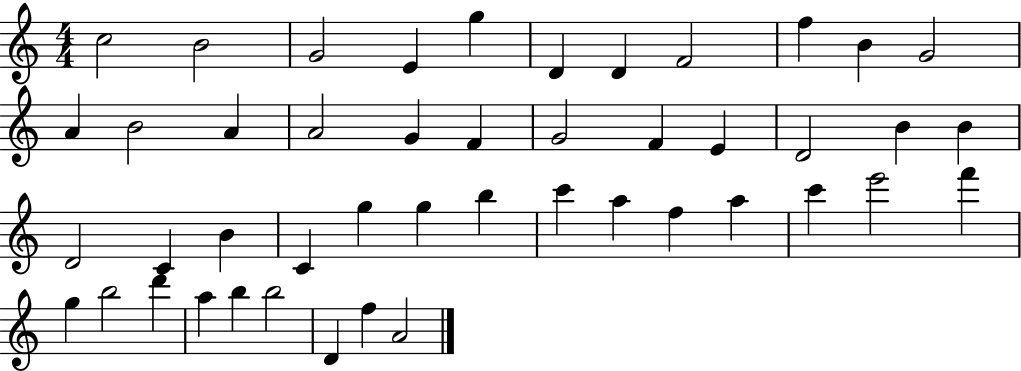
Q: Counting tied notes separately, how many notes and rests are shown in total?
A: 46